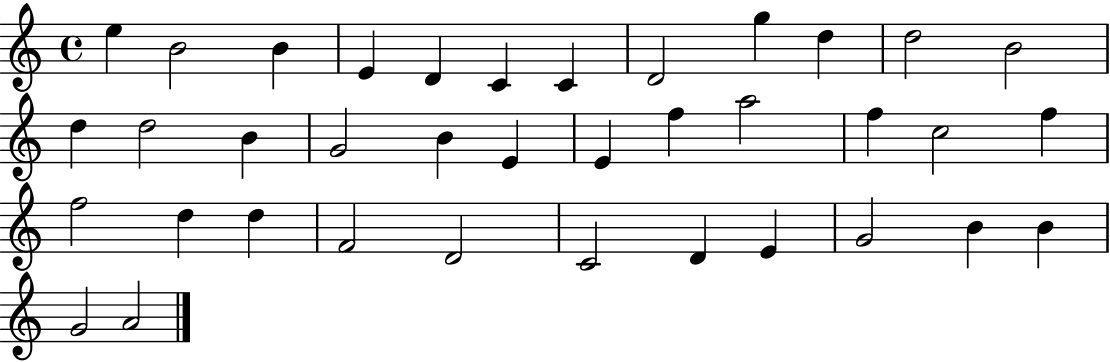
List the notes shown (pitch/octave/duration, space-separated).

E5/q B4/h B4/q E4/q D4/q C4/q C4/q D4/h G5/q D5/q D5/h B4/h D5/q D5/h B4/q G4/h B4/q E4/q E4/q F5/q A5/h F5/q C5/h F5/q F5/h D5/q D5/q F4/h D4/h C4/h D4/q E4/q G4/h B4/q B4/q G4/h A4/h